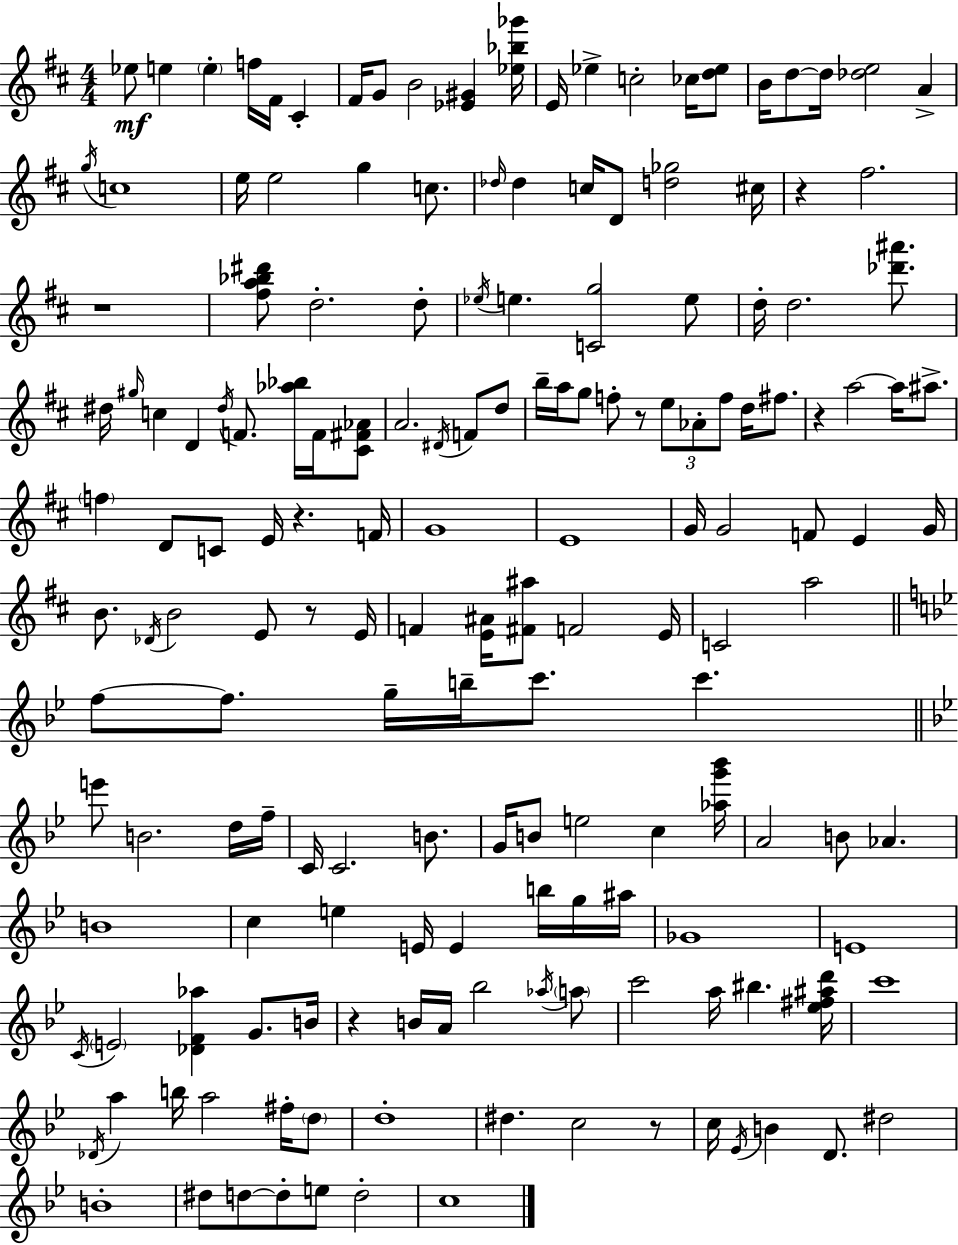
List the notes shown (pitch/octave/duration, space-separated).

Eb5/e E5/q E5/q F5/s F#4/s C#4/q F#4/s G4/e B4/h [Eb4,G#4]/q [Eb5,Bb5,Gb6]/s E4/s Eb5/q C5/h Cb5/s [D5,Eb5]/e B4/s D5/e D5/s [Db5,E5]/h A4/q {G5/s} C5/w E5/s E5/h G5/q C5/e. {Db5/s} Db5/q C5/s D4/e [D5,Gb5]/h C#5/s R/q F#5/h. R/w [F#5,A5,Bb5,D#6]/e D5/h. D5/e {Eb5/s} E5/q. [C4,G5]/h E5/e D5/s D5/h. [Db6,A#6]/e. D#5/s {G#5/s} C5/q D4/q {D#5/s} F4/e. [Ab5,Bb5]/s F4/s [C#4,F#4,Ab4]/e A4/h. {D#4/s} F4/e D5/e B5/s A5/s G5/e F5/e R/e 3(E5/e Ab4/e F5/e) D5/s F#5/e. R/q A5/h A5/s A#5/e. F5/q D4/e C4/e E4/s R/q. F4/s G4/w E4/w G4/s G4/h F4/e E4/q G4/s B4/e. {Db4/s} B4/h E4/e R/e E4/s F4/q [E4,A#4]/s [F#4,A#5]/e F4/h E4/s C4/h A5/h F5/e F5/e. G5/s B5/s C6/e. C6/q. E6/e B4/h. D5/s F5/s C4/s C4/h. B4/e. G4/s B4/e E5/h C5/q [Ab5,G6,Bb6]/s A4/h B4/e Ab4/q. B4/w C5/q E5/q E4/s E4/q B5/s G5/s A#5/s Gb4/w E4/w {C4/s} E4/h [Db4,F4,Ab5]/q G4/e. B4/s R/q B4/s A4/s Bb5/h {Ab5/s} A5/e C6/h A5/s B#5/q. [Eb5,F#5,A#5,D6]/s C6/w {Db4/s} A5/q B5/s A5/h F#5/s D5/e D5/w D#5/q. C5/h R/e C5/s {Eb4/s} B4/q D4/e. D#5/h B4/w D#5/e D5/e D5/e E5/e D5/h C5/w